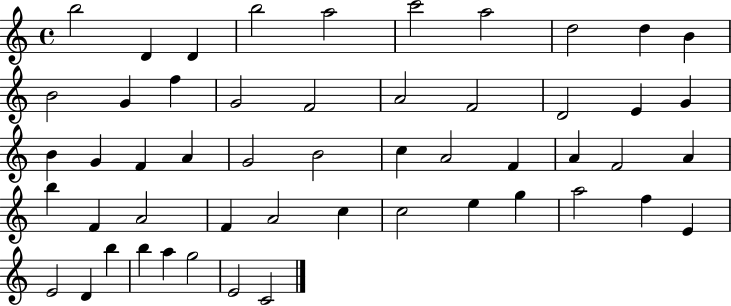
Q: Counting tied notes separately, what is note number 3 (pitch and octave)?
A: D4